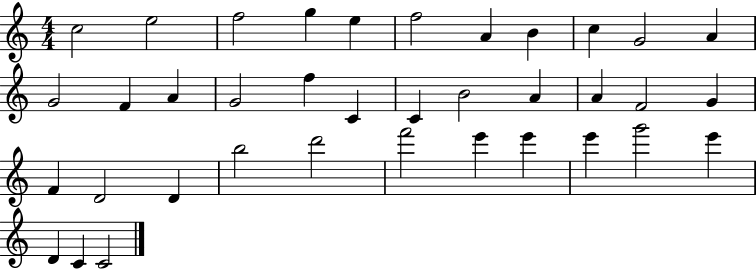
{
  \clef treble
  \numericTimeSignature
  \time 4/4
  \key c \major
  c''2 e''2 | f''2 g''4 e''4 | f''2 a'4 b'4 | c''4 g'2 a'4 | \break g'2 f'4 a'4 | g'2 f''4 c'4 | c'4 b'2 a'4 | a'4 f'2 g'4 | \break f'4 d'2 d'4 | b''2 d'''2 | f'''2 e'''4 e'''4 | e'''4 g'''2 e'''4 | \break d'4 c'4 c'2 | \bar "|."
}